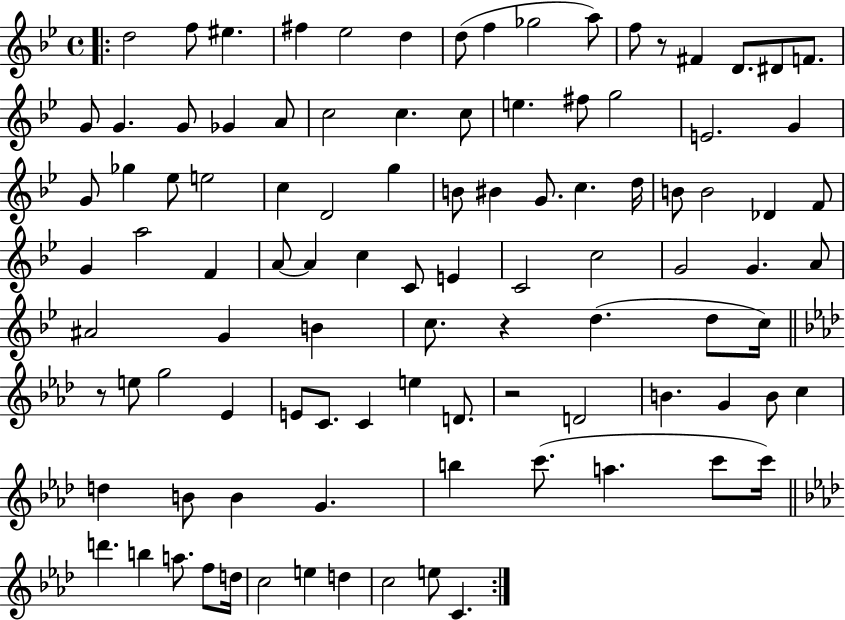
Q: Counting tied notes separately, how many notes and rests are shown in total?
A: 101